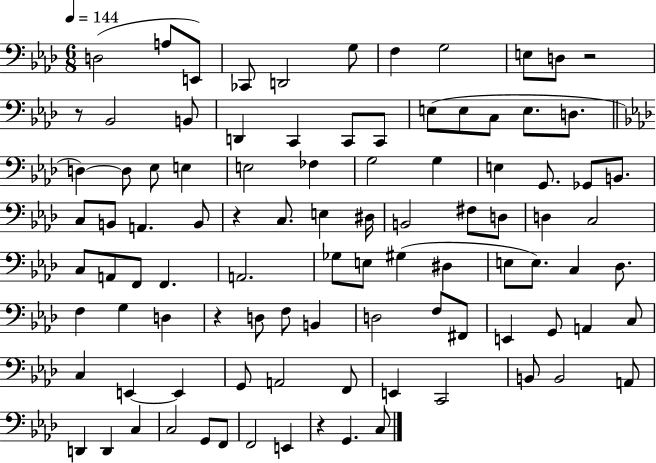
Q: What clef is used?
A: bass